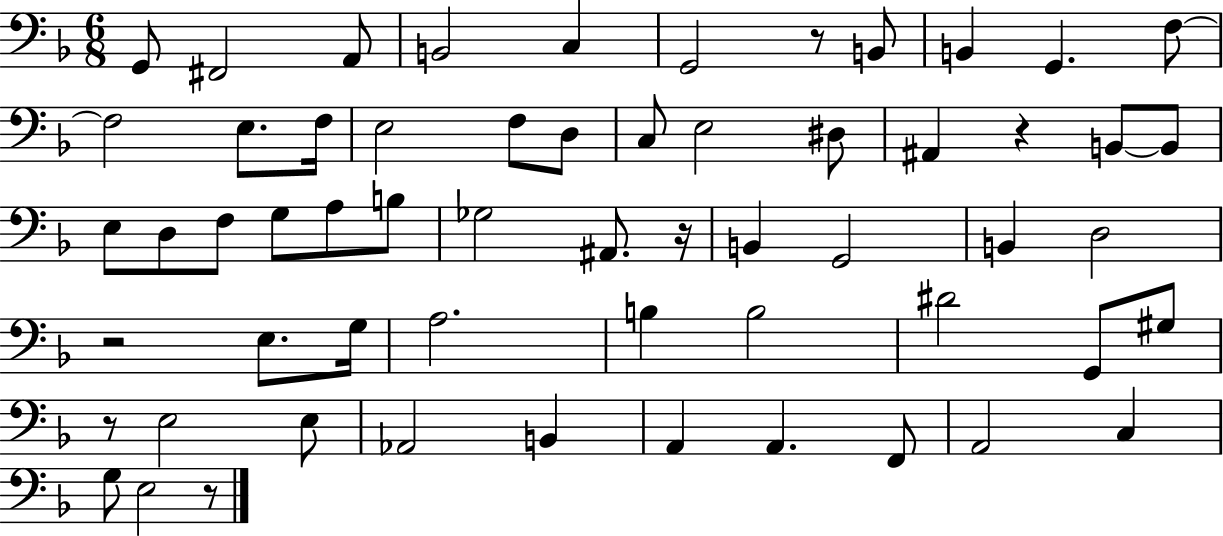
G2/e F#2/h A2/e B2/h C3/q G2/h R/e B2/e B2/q G2/q. F3/e F3/h E3/e. F3/s E3/h F3/e D3/e C3/e E3/h D#3/e A#2/q R/q B2/e B2/e E3/e D3/e F3/e G3/e A3/e B3/e Gb3/h A#2/e. R/s B2/q G2/h B2/q D3/h R/h E3/e. G3/s A3/h. B3/q B3/h D#4/h G2/e G#3/e R/e E3/h E3/e Ab2/h B2/q A2/q A2/q. F2/e A2/h C3/q G3/e E3/h R/e